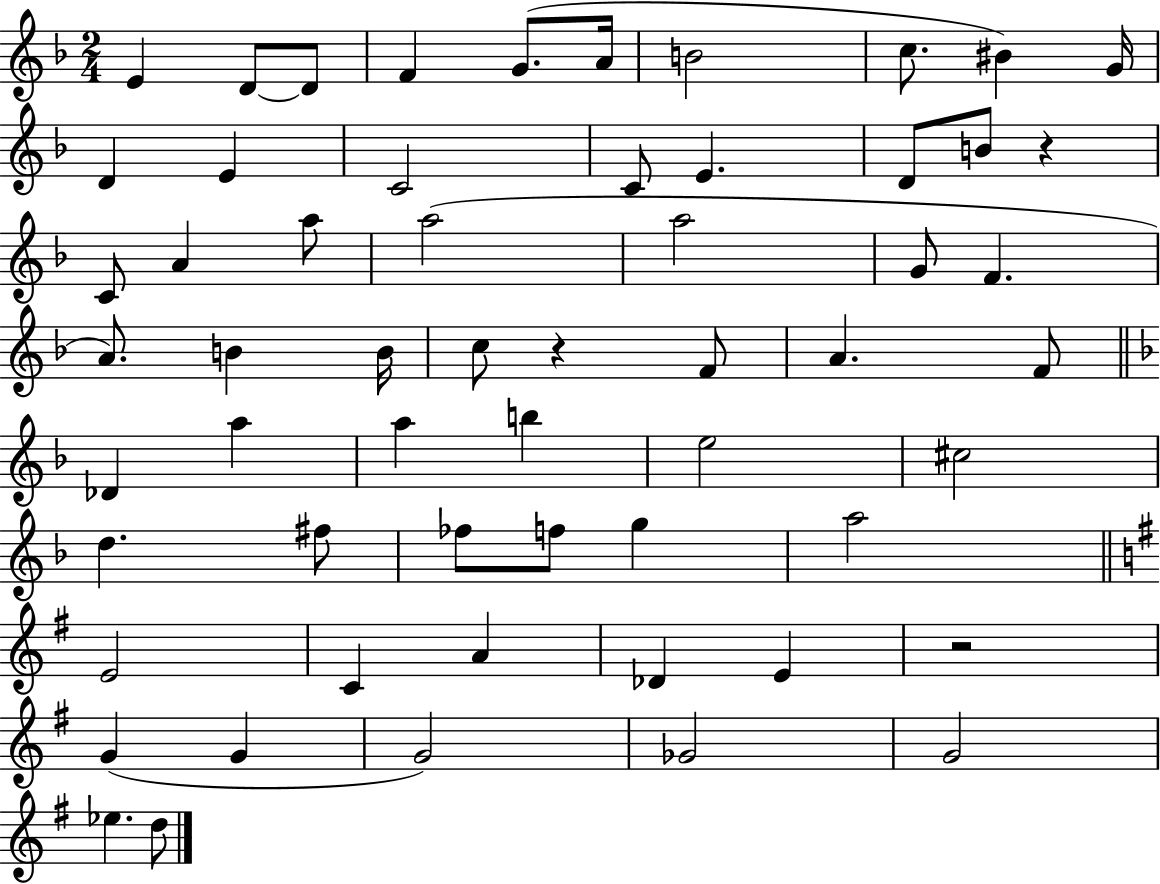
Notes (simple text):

E4/q D4/e D4/e F4/q G4/e. A4/s B4/h C5/e. B#4/q G4/s D4/q E4/q C4/h C4/e E4/q. D4/e B4/e R/q C4/e A4/q A5/e A5/h A5/h G4/e F4/q. A4/e. B4/q B4/s C5/e R/q F4/e A4/q. F4/e Db4/q A5/q A5/q B5/q E5/h C#5/h D5/q. F#5/e Fb5/e F5/e G5/q A5/h E4/h C4/q A4/q Db4/q E4/q R/h G4/q G4/q G4/h Gb4/h G4/h Eb5/q. D5/e